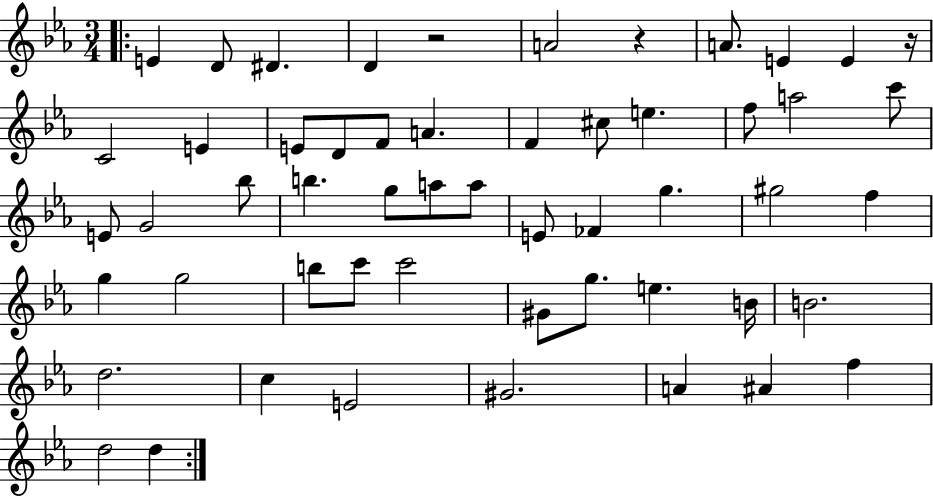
{
  \clef treble
  \numericTimeSignature
  \time 3/4
  \key ees \major
  \repeat volta 2 { \bar ".|:" e'4 d'8 dis'4. | d'4 r2 | a'2 r4 | a'8. e'4 e'4 r16 | \break c'2 e'4 | e'8 d'8 f'8 a'4. | f'4 cis''8 e''4. | f''8 a''2 c'''8 | \break e'8 g'2 bes''8 | b''4. g''8 a''8 a''8 | e'8 fes'4 g''4. | gis''2 f''4 | \break g''4 g''2 | b''8 c'''8 c'''2 | gis'8 g''8. e''4. b'16 | b'2. | \break d''2. | c''4 e'2 | gis'2. | a'4 ais'4 f''4 | \break d''2 d''4 | }
}